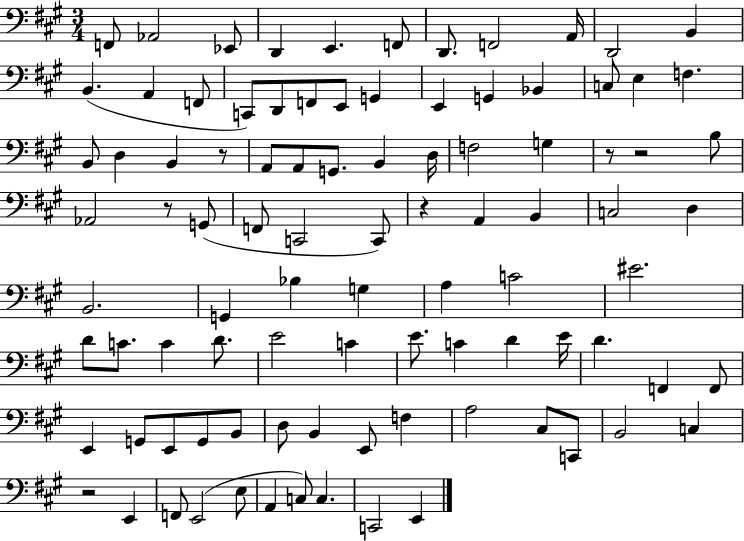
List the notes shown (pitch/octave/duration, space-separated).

F2/e Ab2/h Eb2/e D2/q E2/q. F2/e D2/e. F2/h A2/s D2/h B2/q B2/q. A2/q F2/e C2/e D2/e F2/e E2/e G2/q E2/q G2/q Bb2/q C3/e E3/q F3/q. B2/e D3/q B2/q R/e A2/e A2/e G2/e. B2/q D3/s F3/h G3/q R/e R/h B3/e Ab2/h R/e G2/e F2/e C2/h C2/e R/q A2/q B2/q C3/h D3/q B2/h. G2/q Bb3/q G3/q A3/q C4/h E#4/h. D4/e C4/e. C4/q D4/e. E4/h C4/q E4/e. C4/q D4/q E4/s D4/q. F2/q F2/e E2/q G2/e E2/e G2/e B2/e D3/e B2/q E2/e F3/q A3/h C#3/e C2/e B2/h C3/q R/h E2/q F2/e E2/h E3/e A2/q C3/e C3/q. C2/h E2/q